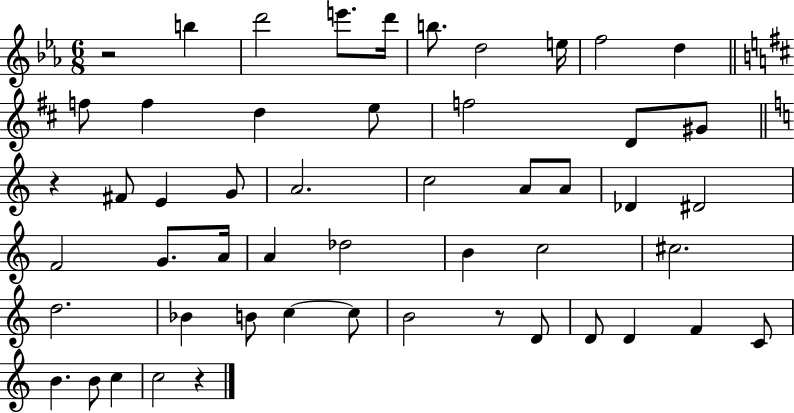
{
  \clef treble
  \numericTimeSignature
  \time 6/8
  \key ees \major
  r2 b''4 | d'''2 e'''8. d'''16 | b''8. d''2 e''16 | f''2 d''4 | \break \bar "||" \break \key d \major f''8 f''4 d''4 e''8 | f''2 d'8 gis'8 | \bar "||" \break \key c \major r4 fis'8 e'4 g'8 | a'2. | c''2 a'8 a'8 | des'4 dis'2 | \break f'2 g'8. a'16 | a'4 des''2 | b'4 c''2 | cis''2. | \break d''2. | bes'4 b'8 c''4~ c''8 | b'2 r8 d'8 | d'8 d'4 f'4 c'8 | \break b'4. b'8 c''4 | c''2 r4 | \bar "|."
}